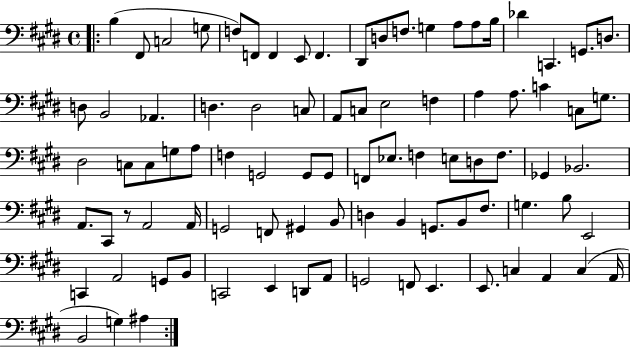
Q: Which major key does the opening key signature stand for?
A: E major